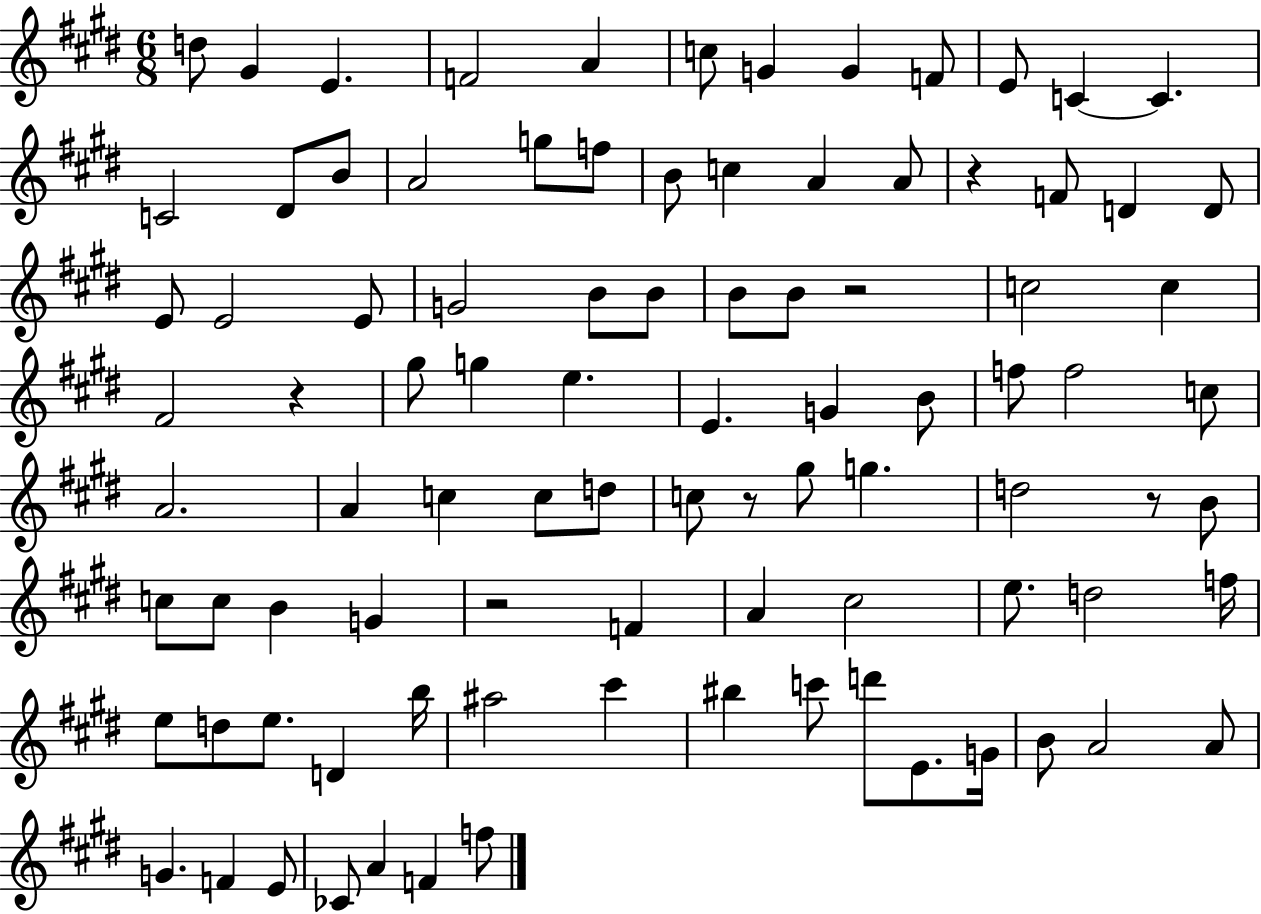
{
  \clef treble
  \numericTimeSignature
  \time 6/8
  \key e \major
  d''8 gis'4 e'4. | f'2 a'4 | c''8 g'4 g'4 f'8 | e'8 c'4~ c'4. | \break c'2 dis'8 b'8 | a'2 g''8 f''8 | b'8 c''4 a'4 a'8 | r4 f'8 d'4 d'8 | \break e'8 e'2 e'8 | g'2 b'8 b'8 | b'8 b'8 r2 | c''2 c''4 | \break fis'2 r4 | gis''8 g''4 e''4. | e'4. g'4 b'8 | f''8 f''2 c''8 | \break a'2. | a'4 c''4 c''8 d''8 | c''8 r8 gis''8 g''4. | d''2 r8 b'8 | \break c''8 c''8 b'4 g'4 | r2 f'4 | a'4 cis''2 | e''8. d''2 f''16 | \break e''8 d''8 e''8. d'4 b''16 | ais''2 cis'''4 | bis''4 c'''8 d'''8 e'8. g'16 | b'8 a'2 a'8 | \break g'4. f'4 e'8 | ces'8 a'4 f'4 f''8 | \bar "|."
}